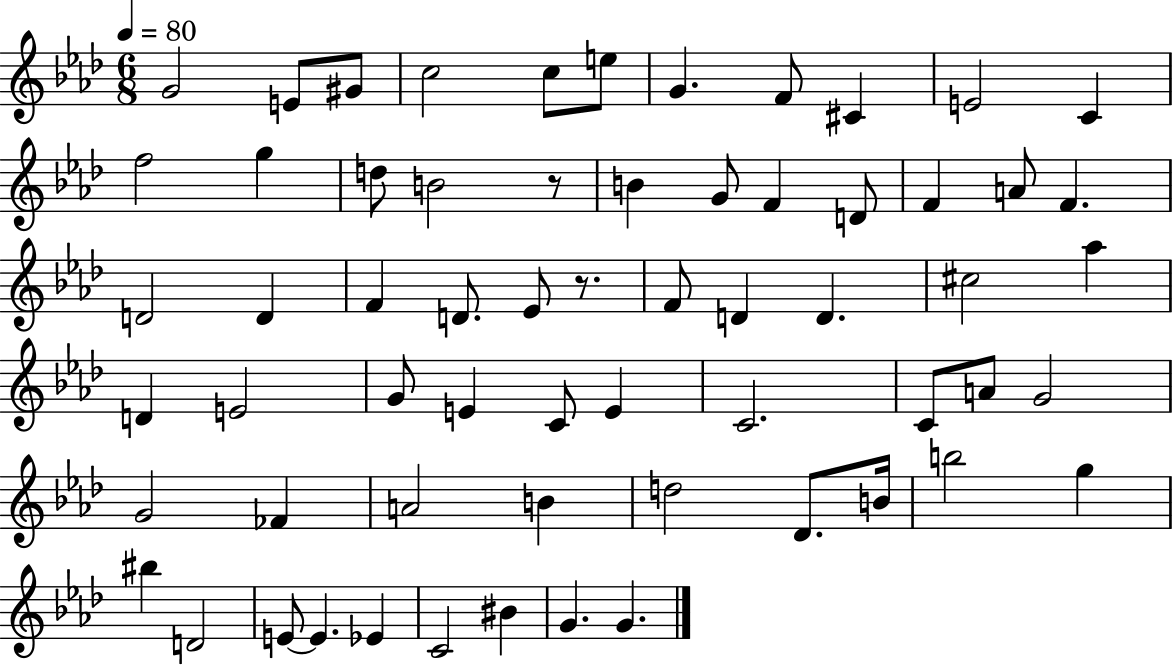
{
  \clef treble
  \numericTimeSignature
  \time 6/8
  \key aes \major
  \tempo 4 = 80
  g'2 e'8 gis'8 | c''2 c''8 e''8 | g'4. f'8 cis'4 | e'2 c'4 | \break f''2 g''4 | d''8 b'2 r8 | b'4 g'8 f'4 d'8 | f'4 a'8 f'4. | \break d'2 d'4 | f'4 d'8. ees'8 r8. | f'8 d'4 d'4. | cis''2 aes''4 | \break d'4 e'2 | g'8 e'4 c'8 e'4 | c'2. | c'8 a'8 g'2 | \break g'2 fes'4 | a'2 b'4 | d''2 des'8. b'16 | b''2 g''4 | \break bis''4 d'2 | e'8~ e'4. ees'4 | c'2 bis'4 | g'4. g'4. | \break \bar "|."
}